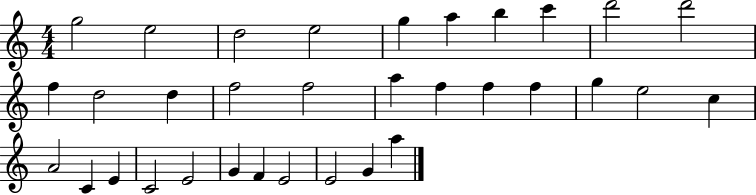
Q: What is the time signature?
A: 4/4